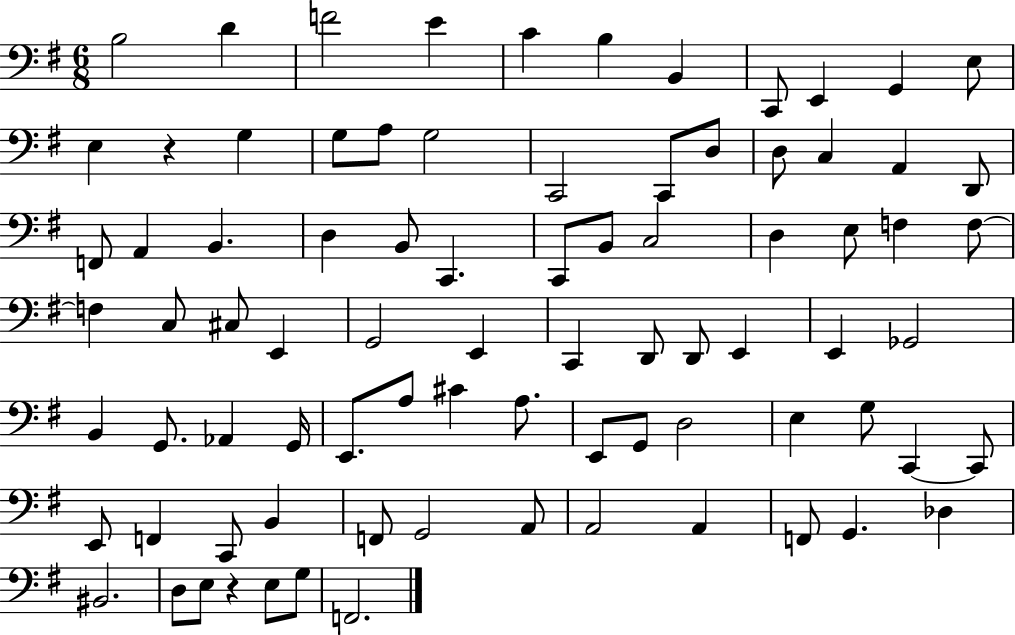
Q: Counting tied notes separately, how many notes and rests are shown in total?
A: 83